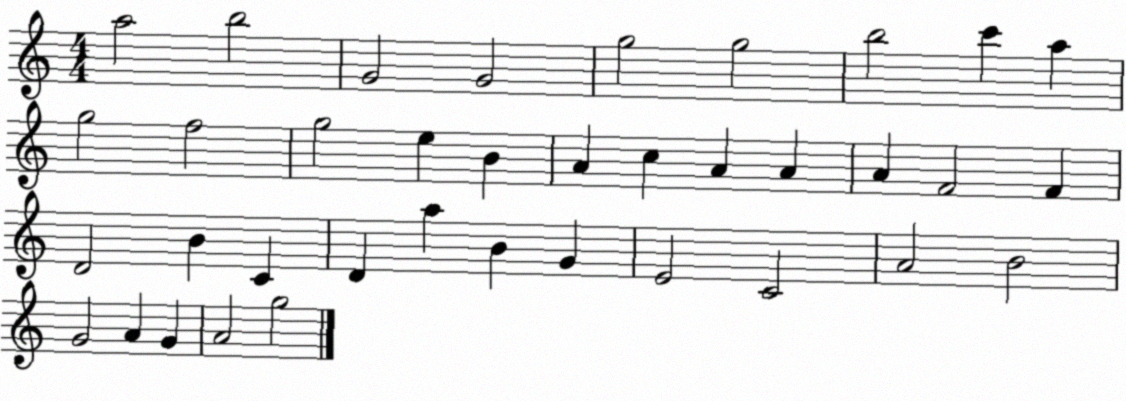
X:1
T:
M:4/4
L:1/8
K:C
a4 b4 | G4 G4 | g4 g4 | b4 c'2 a2 |
g4 f4 | g4 e2 B2 | A2 c2 A2 A2 | A2 F4 F2 |
D4 B2 C2 | D2 a2 B2 G2 | E4 C4 | A4 B4 |
G4 A2 G2 | A4 g4 |]